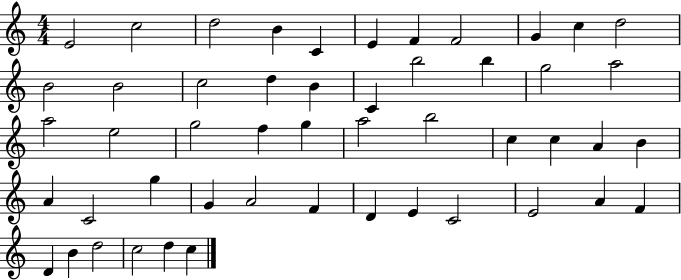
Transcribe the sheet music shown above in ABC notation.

X:1
T:
M:4/4
L:1/8
K:C
E4 c4 | d4 B2 C2 | E2 F2 F4 | G2 c2 d4 |
B4 B4 | c4 d2 B2 | C2 b4 b2 | g4 a4 |
a4 e4 | g4 f2 g2 | a4 b4 | c2 c2 A2 B2 |
A2 C4 g2 | G2 A4 F2 | D2 E2 C4 | E4 A2 F2 |
D2 B2 d4 | c4 d2 c2 |]